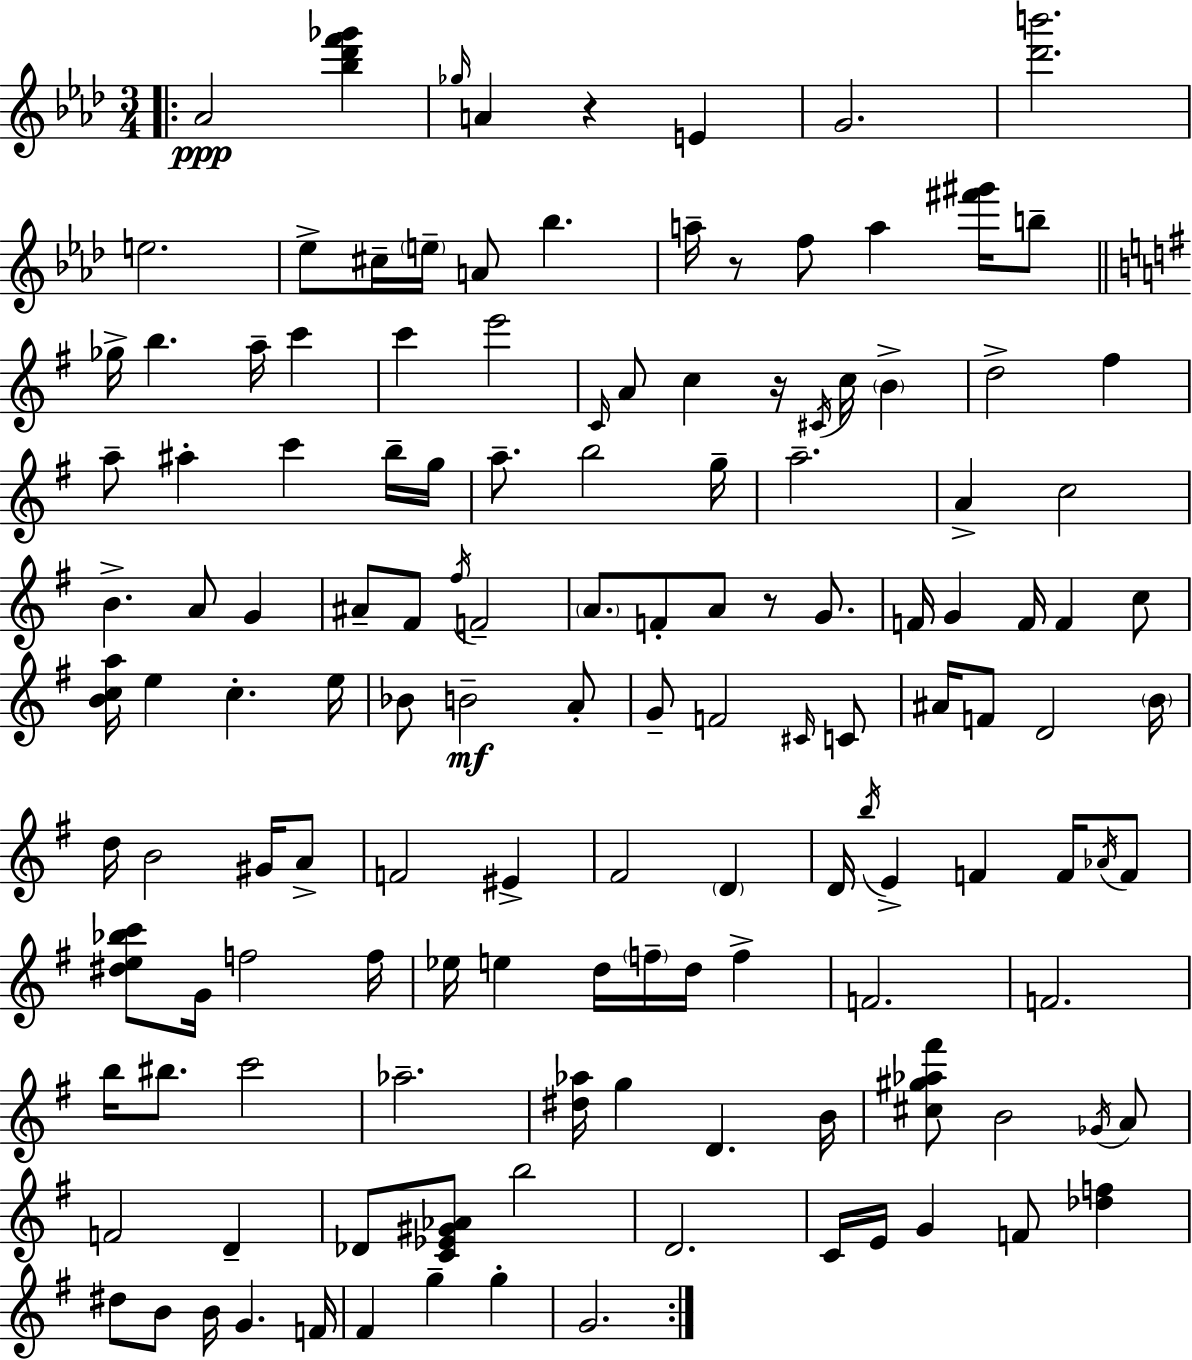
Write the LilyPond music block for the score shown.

{
  \clef treble
  \numericTimeSignature
  \time 3/4
  \key aes \major
  \repeat volta 2 { \bar ".|:" aes'2\ppp <bes'' des''' f''' ges'''>4 | \grace { ges''16 } a'4 r4 e'4 | g'2. | <des''' b'''>2. | \break e''2. | ees''8-> cis''16-- \parenthesize e''16-- a'8 bes''4. | a''16-- r8 f''8 a''4 <fis''' gis'''>16 b''8-- | \bar "||" \break \key g \major ges''16-> b''4. a''16-- c'''4 | c'''4 e'''2 | \grace { c'16 } a'8 c''4 r16 \acciaccatura { cis'16 } c''16 \parenthesize b'4-> | d''2-> fis''4 | \break a''8-- ais''4-. c'''4 b''16-- g''16 | a''8.-- b''2 g''16-- | a''2.-- | a'4-> c''2 | \break b'4.-> a'8 g'4 | ais'8-- fis'8 \acciaccatura { fis''16 } f'2-- | \parenthesize a'8. f'8-. a'8 r8 g'8. | f'16 g'4 f'16 f'4 c''8 | \break <b' c'' a''>16 e''4 c''4.-. e''16 | bes'8 b'2--\mf a'8-. | g'8-- f'2 \grace { cis'16 } c'8 | ais'16 f'8 d'2 \parenthesize b'16 | \break d''16 b'2 gis'16 a'8-> | f'2 eis'4-> | fis'2 \parenthesize d'4 | d'16 \acciaccatura { b''16 } e'4-> f'4 f'16 \acciaccatura { aes'16 } f'8 | \break <dis'' e'' bes'' c'''>8 g'16 f''2 f''16 | ees''16 e''4 d''16 \parenthesize f''16-- d''16 f''4-> | f'2. | f'2. | \break b''16 bis''8. c'''2 | aes''2.-- | <dis'' aes''>16 g''4 d'4. b'16 | <cis'' gis'' aes'' fis'''>8 b'2 \acciaccatura { ges'16 } a'8 | \break f'2 d'4-- | des'8 <c' ees' gis' aes'>8 b''2 | d'2. | c'16 e'16 g'4 f'8 <des'' f''>4 | \break dis''8 b'8 b'16 g'4. f'16 | fis'4 g''4-- g''4-. | g'2. | }
}